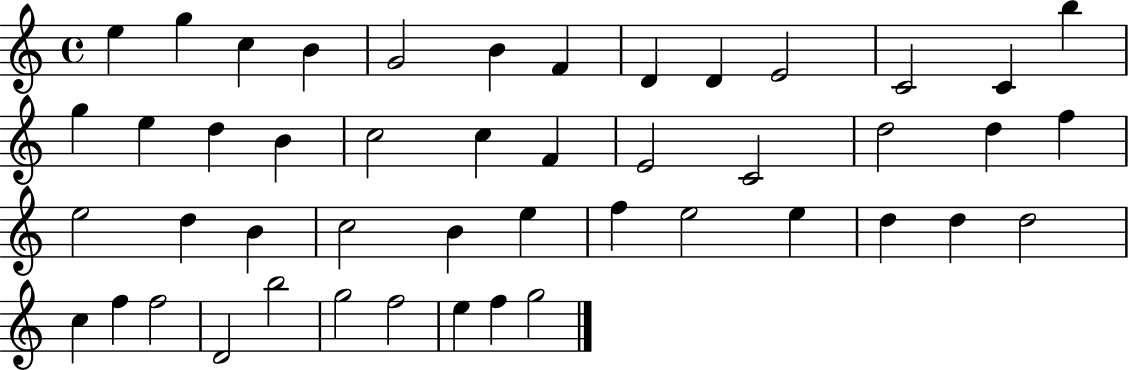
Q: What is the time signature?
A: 4/4